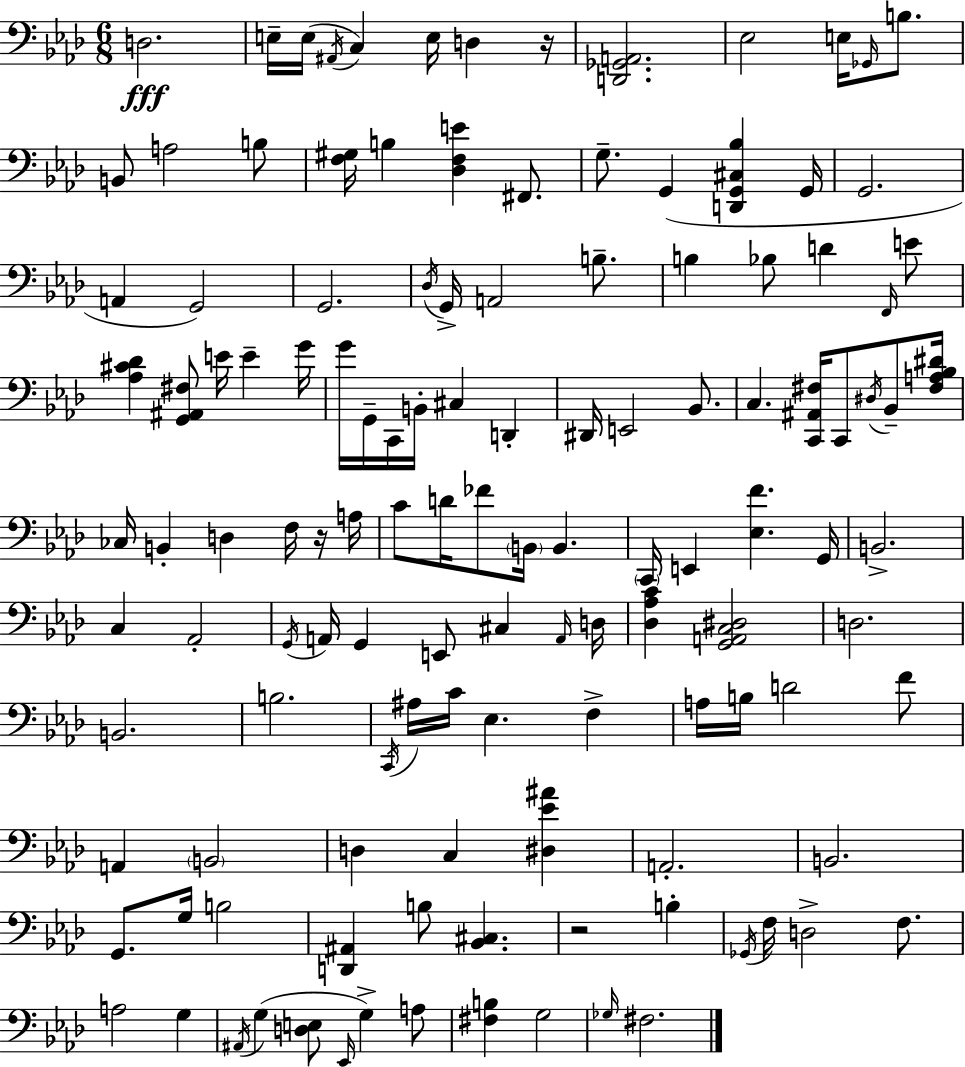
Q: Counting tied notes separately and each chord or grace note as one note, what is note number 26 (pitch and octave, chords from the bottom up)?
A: G2